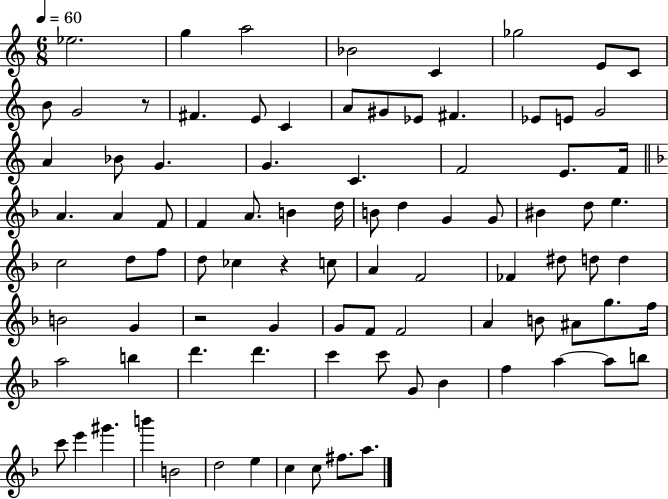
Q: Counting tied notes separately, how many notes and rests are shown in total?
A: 91